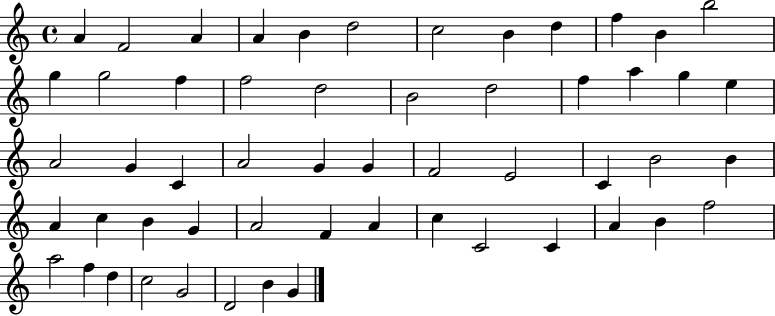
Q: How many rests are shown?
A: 0